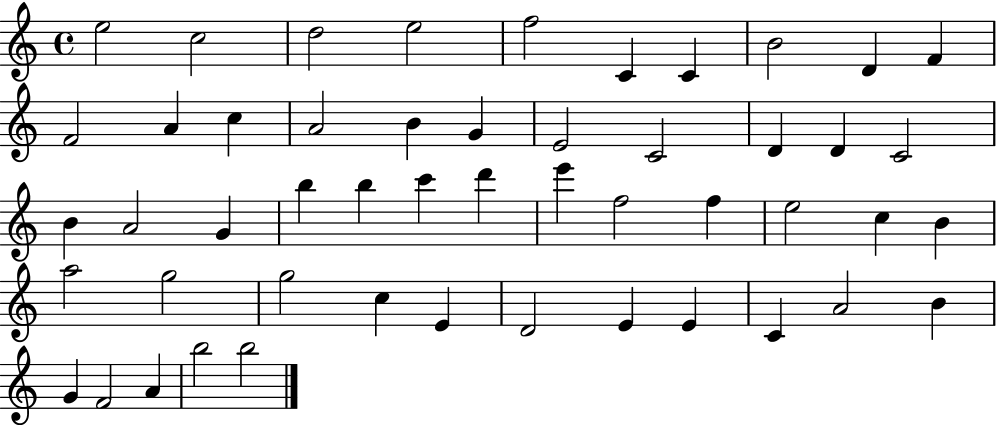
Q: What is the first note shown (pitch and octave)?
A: E5